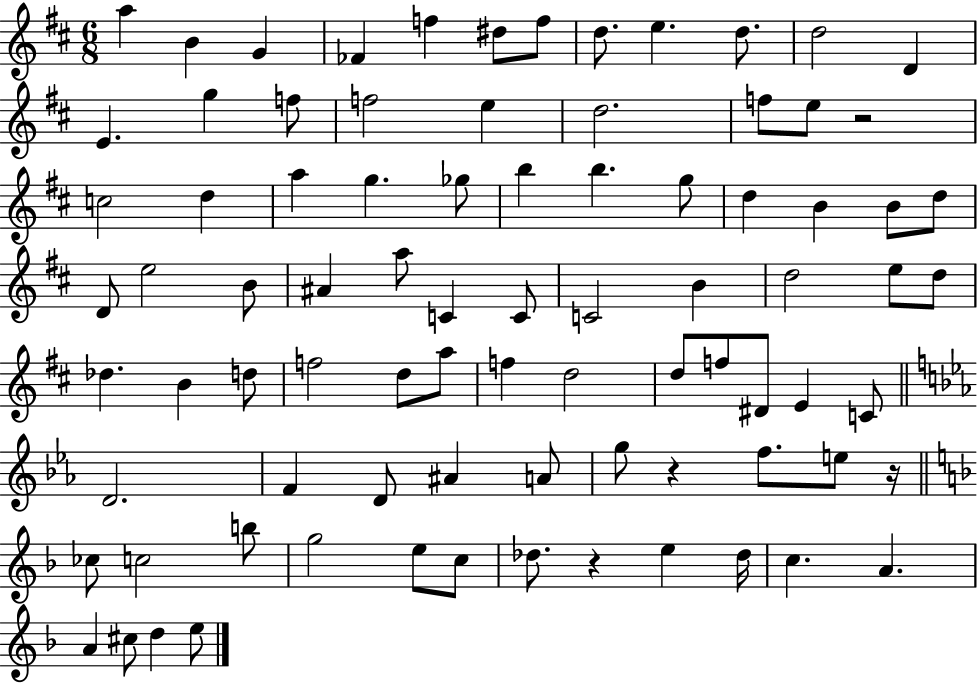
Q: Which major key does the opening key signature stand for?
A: D major